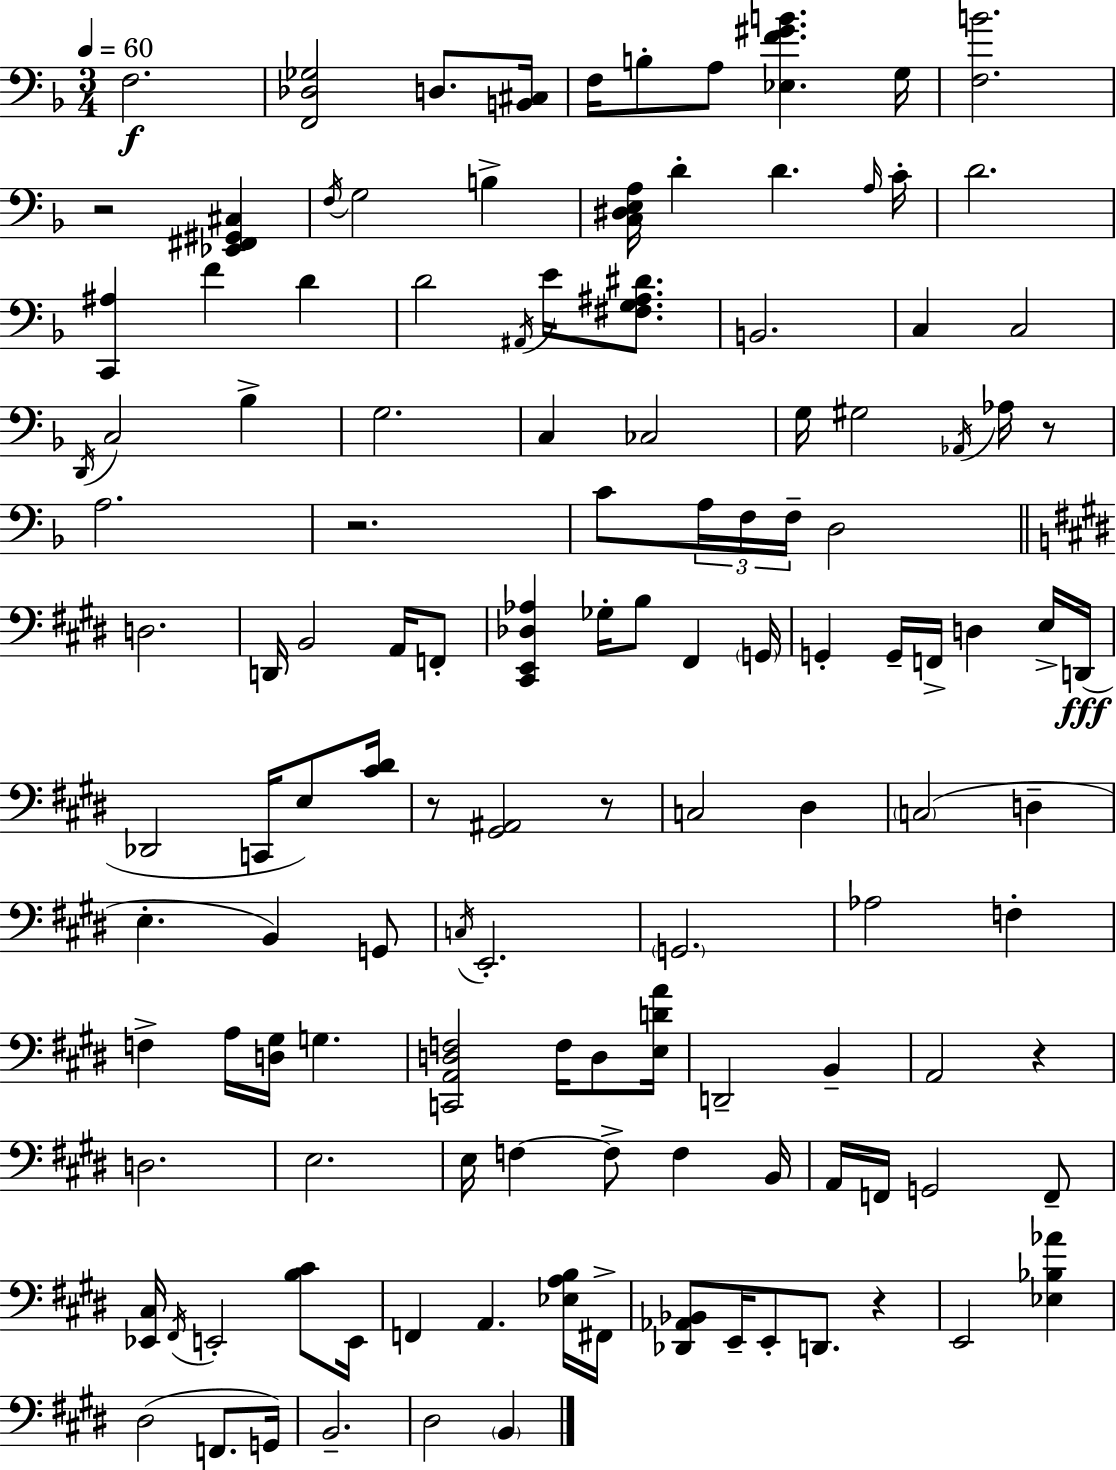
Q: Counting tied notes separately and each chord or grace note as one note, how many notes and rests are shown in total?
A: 129